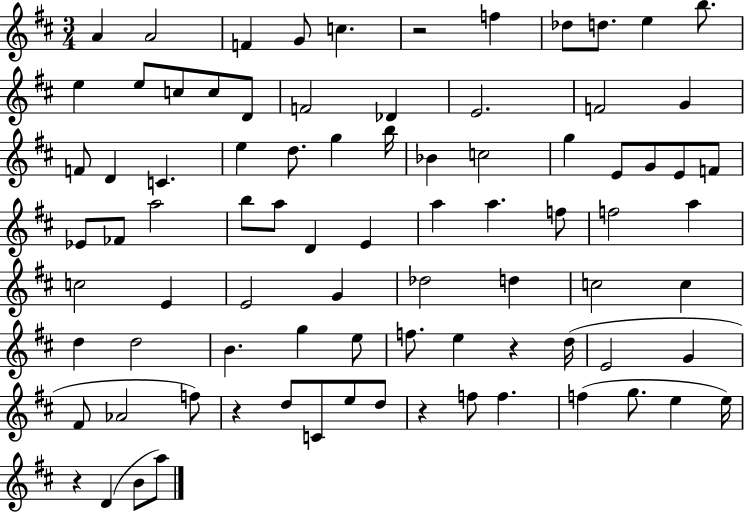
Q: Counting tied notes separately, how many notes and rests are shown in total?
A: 85